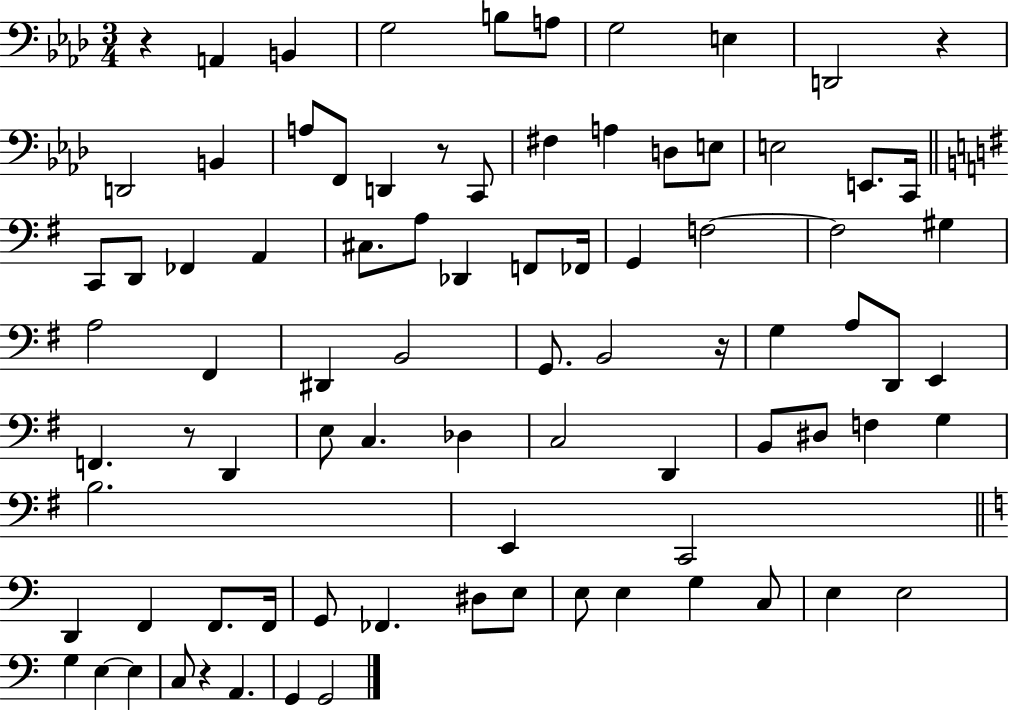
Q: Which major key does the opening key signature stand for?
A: Ab major